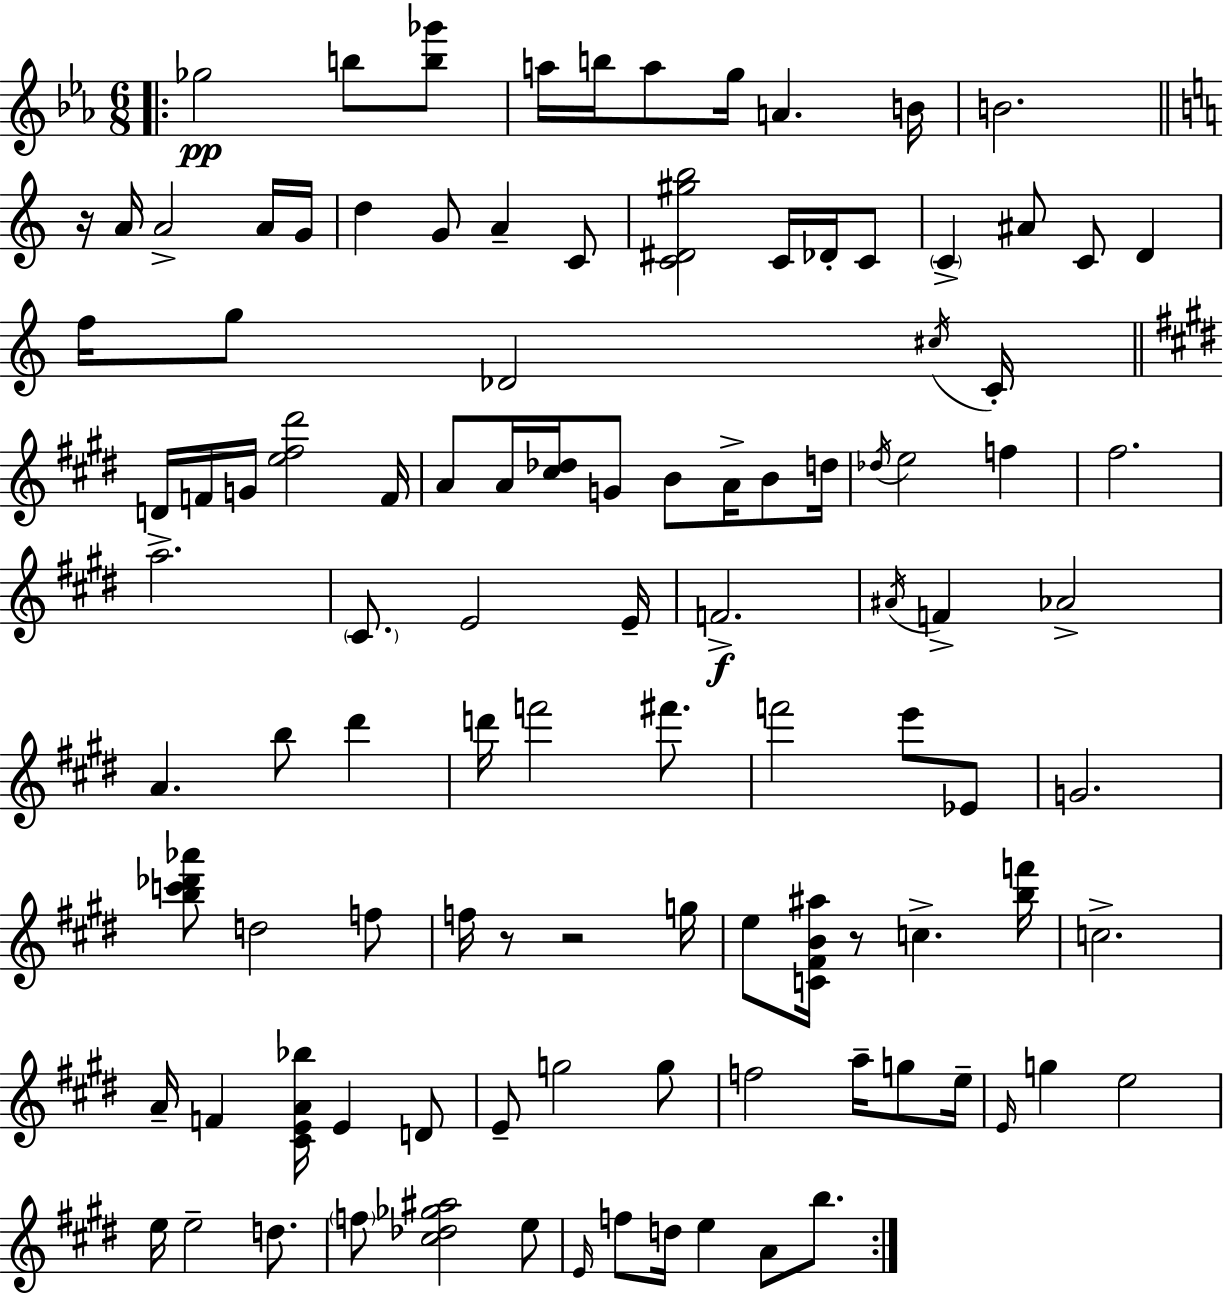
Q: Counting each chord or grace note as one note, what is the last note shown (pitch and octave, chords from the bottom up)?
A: B5